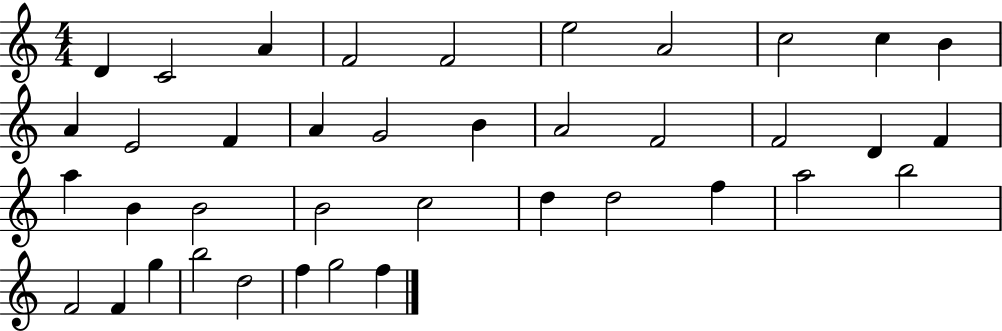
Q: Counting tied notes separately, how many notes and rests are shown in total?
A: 39